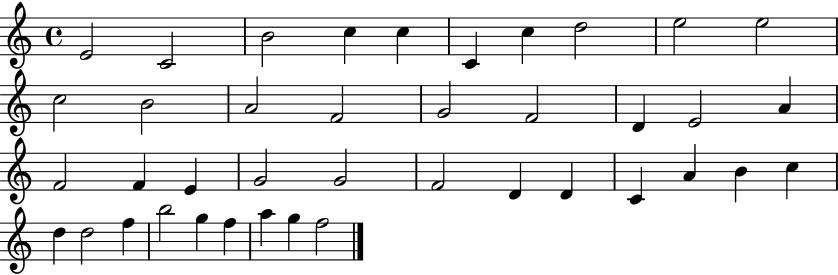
X:1
T:
M:C
L:1/8
K:C
E4 C4 | B4 c2 c2 | C2 c2 d4 | e4 e4 |
c4 B4 | A4 F4 | G4 F4 | D2 E4 A2 |
F4 F2 E2 | G4 G4 | F4 D2 D2 | C2 A2 B2 c2 |
d2 d4 f2 | b4 g2 f2 | a2 g2 f4 |]